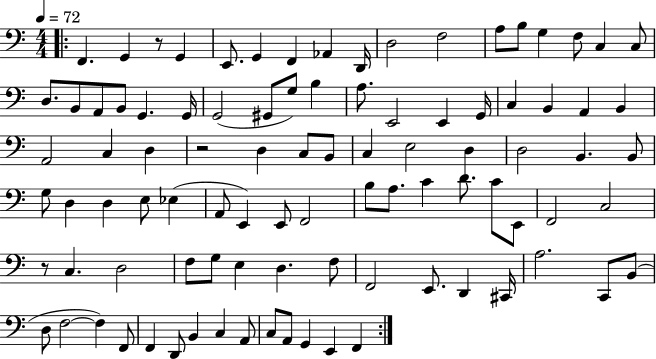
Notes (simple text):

F2/q. G2/q R/e G2/q E2/e. G2/q F2/q Ab2/q D2/s D3/h F3/h A3/e B3/e G3/q F3/e C3/q C3/e D3/e. B2/e A2/e B2/e G2/q. G2/s G2/h G#2/e G3/e B3/q A3/e. E2/h E2/q G2/s C3/q B2/q A2/q B2/q A2/h C3/q D3/q R/h D3/q C3/e B2/e C3/q E3/h D3/q D3/h B2/q. B2/e G3/e D3/q D3/q E3/e Eb3/q A2/e E2/q E2/e F2/h B3/e A3/e. C4/q D4/e. C4/e E2/e F2/h C3/h R/e C3/q. D3/h F3/e G3/e E3/q D3/q. F3/e F2/h E2/e. D2/q C#2/s A3/h. C2/e B2/e D3/e F3/h F3/q F2/e F2/q D2/e B2/q C3/q A2/e C3/e A2/e G2/q E2/q F2/q